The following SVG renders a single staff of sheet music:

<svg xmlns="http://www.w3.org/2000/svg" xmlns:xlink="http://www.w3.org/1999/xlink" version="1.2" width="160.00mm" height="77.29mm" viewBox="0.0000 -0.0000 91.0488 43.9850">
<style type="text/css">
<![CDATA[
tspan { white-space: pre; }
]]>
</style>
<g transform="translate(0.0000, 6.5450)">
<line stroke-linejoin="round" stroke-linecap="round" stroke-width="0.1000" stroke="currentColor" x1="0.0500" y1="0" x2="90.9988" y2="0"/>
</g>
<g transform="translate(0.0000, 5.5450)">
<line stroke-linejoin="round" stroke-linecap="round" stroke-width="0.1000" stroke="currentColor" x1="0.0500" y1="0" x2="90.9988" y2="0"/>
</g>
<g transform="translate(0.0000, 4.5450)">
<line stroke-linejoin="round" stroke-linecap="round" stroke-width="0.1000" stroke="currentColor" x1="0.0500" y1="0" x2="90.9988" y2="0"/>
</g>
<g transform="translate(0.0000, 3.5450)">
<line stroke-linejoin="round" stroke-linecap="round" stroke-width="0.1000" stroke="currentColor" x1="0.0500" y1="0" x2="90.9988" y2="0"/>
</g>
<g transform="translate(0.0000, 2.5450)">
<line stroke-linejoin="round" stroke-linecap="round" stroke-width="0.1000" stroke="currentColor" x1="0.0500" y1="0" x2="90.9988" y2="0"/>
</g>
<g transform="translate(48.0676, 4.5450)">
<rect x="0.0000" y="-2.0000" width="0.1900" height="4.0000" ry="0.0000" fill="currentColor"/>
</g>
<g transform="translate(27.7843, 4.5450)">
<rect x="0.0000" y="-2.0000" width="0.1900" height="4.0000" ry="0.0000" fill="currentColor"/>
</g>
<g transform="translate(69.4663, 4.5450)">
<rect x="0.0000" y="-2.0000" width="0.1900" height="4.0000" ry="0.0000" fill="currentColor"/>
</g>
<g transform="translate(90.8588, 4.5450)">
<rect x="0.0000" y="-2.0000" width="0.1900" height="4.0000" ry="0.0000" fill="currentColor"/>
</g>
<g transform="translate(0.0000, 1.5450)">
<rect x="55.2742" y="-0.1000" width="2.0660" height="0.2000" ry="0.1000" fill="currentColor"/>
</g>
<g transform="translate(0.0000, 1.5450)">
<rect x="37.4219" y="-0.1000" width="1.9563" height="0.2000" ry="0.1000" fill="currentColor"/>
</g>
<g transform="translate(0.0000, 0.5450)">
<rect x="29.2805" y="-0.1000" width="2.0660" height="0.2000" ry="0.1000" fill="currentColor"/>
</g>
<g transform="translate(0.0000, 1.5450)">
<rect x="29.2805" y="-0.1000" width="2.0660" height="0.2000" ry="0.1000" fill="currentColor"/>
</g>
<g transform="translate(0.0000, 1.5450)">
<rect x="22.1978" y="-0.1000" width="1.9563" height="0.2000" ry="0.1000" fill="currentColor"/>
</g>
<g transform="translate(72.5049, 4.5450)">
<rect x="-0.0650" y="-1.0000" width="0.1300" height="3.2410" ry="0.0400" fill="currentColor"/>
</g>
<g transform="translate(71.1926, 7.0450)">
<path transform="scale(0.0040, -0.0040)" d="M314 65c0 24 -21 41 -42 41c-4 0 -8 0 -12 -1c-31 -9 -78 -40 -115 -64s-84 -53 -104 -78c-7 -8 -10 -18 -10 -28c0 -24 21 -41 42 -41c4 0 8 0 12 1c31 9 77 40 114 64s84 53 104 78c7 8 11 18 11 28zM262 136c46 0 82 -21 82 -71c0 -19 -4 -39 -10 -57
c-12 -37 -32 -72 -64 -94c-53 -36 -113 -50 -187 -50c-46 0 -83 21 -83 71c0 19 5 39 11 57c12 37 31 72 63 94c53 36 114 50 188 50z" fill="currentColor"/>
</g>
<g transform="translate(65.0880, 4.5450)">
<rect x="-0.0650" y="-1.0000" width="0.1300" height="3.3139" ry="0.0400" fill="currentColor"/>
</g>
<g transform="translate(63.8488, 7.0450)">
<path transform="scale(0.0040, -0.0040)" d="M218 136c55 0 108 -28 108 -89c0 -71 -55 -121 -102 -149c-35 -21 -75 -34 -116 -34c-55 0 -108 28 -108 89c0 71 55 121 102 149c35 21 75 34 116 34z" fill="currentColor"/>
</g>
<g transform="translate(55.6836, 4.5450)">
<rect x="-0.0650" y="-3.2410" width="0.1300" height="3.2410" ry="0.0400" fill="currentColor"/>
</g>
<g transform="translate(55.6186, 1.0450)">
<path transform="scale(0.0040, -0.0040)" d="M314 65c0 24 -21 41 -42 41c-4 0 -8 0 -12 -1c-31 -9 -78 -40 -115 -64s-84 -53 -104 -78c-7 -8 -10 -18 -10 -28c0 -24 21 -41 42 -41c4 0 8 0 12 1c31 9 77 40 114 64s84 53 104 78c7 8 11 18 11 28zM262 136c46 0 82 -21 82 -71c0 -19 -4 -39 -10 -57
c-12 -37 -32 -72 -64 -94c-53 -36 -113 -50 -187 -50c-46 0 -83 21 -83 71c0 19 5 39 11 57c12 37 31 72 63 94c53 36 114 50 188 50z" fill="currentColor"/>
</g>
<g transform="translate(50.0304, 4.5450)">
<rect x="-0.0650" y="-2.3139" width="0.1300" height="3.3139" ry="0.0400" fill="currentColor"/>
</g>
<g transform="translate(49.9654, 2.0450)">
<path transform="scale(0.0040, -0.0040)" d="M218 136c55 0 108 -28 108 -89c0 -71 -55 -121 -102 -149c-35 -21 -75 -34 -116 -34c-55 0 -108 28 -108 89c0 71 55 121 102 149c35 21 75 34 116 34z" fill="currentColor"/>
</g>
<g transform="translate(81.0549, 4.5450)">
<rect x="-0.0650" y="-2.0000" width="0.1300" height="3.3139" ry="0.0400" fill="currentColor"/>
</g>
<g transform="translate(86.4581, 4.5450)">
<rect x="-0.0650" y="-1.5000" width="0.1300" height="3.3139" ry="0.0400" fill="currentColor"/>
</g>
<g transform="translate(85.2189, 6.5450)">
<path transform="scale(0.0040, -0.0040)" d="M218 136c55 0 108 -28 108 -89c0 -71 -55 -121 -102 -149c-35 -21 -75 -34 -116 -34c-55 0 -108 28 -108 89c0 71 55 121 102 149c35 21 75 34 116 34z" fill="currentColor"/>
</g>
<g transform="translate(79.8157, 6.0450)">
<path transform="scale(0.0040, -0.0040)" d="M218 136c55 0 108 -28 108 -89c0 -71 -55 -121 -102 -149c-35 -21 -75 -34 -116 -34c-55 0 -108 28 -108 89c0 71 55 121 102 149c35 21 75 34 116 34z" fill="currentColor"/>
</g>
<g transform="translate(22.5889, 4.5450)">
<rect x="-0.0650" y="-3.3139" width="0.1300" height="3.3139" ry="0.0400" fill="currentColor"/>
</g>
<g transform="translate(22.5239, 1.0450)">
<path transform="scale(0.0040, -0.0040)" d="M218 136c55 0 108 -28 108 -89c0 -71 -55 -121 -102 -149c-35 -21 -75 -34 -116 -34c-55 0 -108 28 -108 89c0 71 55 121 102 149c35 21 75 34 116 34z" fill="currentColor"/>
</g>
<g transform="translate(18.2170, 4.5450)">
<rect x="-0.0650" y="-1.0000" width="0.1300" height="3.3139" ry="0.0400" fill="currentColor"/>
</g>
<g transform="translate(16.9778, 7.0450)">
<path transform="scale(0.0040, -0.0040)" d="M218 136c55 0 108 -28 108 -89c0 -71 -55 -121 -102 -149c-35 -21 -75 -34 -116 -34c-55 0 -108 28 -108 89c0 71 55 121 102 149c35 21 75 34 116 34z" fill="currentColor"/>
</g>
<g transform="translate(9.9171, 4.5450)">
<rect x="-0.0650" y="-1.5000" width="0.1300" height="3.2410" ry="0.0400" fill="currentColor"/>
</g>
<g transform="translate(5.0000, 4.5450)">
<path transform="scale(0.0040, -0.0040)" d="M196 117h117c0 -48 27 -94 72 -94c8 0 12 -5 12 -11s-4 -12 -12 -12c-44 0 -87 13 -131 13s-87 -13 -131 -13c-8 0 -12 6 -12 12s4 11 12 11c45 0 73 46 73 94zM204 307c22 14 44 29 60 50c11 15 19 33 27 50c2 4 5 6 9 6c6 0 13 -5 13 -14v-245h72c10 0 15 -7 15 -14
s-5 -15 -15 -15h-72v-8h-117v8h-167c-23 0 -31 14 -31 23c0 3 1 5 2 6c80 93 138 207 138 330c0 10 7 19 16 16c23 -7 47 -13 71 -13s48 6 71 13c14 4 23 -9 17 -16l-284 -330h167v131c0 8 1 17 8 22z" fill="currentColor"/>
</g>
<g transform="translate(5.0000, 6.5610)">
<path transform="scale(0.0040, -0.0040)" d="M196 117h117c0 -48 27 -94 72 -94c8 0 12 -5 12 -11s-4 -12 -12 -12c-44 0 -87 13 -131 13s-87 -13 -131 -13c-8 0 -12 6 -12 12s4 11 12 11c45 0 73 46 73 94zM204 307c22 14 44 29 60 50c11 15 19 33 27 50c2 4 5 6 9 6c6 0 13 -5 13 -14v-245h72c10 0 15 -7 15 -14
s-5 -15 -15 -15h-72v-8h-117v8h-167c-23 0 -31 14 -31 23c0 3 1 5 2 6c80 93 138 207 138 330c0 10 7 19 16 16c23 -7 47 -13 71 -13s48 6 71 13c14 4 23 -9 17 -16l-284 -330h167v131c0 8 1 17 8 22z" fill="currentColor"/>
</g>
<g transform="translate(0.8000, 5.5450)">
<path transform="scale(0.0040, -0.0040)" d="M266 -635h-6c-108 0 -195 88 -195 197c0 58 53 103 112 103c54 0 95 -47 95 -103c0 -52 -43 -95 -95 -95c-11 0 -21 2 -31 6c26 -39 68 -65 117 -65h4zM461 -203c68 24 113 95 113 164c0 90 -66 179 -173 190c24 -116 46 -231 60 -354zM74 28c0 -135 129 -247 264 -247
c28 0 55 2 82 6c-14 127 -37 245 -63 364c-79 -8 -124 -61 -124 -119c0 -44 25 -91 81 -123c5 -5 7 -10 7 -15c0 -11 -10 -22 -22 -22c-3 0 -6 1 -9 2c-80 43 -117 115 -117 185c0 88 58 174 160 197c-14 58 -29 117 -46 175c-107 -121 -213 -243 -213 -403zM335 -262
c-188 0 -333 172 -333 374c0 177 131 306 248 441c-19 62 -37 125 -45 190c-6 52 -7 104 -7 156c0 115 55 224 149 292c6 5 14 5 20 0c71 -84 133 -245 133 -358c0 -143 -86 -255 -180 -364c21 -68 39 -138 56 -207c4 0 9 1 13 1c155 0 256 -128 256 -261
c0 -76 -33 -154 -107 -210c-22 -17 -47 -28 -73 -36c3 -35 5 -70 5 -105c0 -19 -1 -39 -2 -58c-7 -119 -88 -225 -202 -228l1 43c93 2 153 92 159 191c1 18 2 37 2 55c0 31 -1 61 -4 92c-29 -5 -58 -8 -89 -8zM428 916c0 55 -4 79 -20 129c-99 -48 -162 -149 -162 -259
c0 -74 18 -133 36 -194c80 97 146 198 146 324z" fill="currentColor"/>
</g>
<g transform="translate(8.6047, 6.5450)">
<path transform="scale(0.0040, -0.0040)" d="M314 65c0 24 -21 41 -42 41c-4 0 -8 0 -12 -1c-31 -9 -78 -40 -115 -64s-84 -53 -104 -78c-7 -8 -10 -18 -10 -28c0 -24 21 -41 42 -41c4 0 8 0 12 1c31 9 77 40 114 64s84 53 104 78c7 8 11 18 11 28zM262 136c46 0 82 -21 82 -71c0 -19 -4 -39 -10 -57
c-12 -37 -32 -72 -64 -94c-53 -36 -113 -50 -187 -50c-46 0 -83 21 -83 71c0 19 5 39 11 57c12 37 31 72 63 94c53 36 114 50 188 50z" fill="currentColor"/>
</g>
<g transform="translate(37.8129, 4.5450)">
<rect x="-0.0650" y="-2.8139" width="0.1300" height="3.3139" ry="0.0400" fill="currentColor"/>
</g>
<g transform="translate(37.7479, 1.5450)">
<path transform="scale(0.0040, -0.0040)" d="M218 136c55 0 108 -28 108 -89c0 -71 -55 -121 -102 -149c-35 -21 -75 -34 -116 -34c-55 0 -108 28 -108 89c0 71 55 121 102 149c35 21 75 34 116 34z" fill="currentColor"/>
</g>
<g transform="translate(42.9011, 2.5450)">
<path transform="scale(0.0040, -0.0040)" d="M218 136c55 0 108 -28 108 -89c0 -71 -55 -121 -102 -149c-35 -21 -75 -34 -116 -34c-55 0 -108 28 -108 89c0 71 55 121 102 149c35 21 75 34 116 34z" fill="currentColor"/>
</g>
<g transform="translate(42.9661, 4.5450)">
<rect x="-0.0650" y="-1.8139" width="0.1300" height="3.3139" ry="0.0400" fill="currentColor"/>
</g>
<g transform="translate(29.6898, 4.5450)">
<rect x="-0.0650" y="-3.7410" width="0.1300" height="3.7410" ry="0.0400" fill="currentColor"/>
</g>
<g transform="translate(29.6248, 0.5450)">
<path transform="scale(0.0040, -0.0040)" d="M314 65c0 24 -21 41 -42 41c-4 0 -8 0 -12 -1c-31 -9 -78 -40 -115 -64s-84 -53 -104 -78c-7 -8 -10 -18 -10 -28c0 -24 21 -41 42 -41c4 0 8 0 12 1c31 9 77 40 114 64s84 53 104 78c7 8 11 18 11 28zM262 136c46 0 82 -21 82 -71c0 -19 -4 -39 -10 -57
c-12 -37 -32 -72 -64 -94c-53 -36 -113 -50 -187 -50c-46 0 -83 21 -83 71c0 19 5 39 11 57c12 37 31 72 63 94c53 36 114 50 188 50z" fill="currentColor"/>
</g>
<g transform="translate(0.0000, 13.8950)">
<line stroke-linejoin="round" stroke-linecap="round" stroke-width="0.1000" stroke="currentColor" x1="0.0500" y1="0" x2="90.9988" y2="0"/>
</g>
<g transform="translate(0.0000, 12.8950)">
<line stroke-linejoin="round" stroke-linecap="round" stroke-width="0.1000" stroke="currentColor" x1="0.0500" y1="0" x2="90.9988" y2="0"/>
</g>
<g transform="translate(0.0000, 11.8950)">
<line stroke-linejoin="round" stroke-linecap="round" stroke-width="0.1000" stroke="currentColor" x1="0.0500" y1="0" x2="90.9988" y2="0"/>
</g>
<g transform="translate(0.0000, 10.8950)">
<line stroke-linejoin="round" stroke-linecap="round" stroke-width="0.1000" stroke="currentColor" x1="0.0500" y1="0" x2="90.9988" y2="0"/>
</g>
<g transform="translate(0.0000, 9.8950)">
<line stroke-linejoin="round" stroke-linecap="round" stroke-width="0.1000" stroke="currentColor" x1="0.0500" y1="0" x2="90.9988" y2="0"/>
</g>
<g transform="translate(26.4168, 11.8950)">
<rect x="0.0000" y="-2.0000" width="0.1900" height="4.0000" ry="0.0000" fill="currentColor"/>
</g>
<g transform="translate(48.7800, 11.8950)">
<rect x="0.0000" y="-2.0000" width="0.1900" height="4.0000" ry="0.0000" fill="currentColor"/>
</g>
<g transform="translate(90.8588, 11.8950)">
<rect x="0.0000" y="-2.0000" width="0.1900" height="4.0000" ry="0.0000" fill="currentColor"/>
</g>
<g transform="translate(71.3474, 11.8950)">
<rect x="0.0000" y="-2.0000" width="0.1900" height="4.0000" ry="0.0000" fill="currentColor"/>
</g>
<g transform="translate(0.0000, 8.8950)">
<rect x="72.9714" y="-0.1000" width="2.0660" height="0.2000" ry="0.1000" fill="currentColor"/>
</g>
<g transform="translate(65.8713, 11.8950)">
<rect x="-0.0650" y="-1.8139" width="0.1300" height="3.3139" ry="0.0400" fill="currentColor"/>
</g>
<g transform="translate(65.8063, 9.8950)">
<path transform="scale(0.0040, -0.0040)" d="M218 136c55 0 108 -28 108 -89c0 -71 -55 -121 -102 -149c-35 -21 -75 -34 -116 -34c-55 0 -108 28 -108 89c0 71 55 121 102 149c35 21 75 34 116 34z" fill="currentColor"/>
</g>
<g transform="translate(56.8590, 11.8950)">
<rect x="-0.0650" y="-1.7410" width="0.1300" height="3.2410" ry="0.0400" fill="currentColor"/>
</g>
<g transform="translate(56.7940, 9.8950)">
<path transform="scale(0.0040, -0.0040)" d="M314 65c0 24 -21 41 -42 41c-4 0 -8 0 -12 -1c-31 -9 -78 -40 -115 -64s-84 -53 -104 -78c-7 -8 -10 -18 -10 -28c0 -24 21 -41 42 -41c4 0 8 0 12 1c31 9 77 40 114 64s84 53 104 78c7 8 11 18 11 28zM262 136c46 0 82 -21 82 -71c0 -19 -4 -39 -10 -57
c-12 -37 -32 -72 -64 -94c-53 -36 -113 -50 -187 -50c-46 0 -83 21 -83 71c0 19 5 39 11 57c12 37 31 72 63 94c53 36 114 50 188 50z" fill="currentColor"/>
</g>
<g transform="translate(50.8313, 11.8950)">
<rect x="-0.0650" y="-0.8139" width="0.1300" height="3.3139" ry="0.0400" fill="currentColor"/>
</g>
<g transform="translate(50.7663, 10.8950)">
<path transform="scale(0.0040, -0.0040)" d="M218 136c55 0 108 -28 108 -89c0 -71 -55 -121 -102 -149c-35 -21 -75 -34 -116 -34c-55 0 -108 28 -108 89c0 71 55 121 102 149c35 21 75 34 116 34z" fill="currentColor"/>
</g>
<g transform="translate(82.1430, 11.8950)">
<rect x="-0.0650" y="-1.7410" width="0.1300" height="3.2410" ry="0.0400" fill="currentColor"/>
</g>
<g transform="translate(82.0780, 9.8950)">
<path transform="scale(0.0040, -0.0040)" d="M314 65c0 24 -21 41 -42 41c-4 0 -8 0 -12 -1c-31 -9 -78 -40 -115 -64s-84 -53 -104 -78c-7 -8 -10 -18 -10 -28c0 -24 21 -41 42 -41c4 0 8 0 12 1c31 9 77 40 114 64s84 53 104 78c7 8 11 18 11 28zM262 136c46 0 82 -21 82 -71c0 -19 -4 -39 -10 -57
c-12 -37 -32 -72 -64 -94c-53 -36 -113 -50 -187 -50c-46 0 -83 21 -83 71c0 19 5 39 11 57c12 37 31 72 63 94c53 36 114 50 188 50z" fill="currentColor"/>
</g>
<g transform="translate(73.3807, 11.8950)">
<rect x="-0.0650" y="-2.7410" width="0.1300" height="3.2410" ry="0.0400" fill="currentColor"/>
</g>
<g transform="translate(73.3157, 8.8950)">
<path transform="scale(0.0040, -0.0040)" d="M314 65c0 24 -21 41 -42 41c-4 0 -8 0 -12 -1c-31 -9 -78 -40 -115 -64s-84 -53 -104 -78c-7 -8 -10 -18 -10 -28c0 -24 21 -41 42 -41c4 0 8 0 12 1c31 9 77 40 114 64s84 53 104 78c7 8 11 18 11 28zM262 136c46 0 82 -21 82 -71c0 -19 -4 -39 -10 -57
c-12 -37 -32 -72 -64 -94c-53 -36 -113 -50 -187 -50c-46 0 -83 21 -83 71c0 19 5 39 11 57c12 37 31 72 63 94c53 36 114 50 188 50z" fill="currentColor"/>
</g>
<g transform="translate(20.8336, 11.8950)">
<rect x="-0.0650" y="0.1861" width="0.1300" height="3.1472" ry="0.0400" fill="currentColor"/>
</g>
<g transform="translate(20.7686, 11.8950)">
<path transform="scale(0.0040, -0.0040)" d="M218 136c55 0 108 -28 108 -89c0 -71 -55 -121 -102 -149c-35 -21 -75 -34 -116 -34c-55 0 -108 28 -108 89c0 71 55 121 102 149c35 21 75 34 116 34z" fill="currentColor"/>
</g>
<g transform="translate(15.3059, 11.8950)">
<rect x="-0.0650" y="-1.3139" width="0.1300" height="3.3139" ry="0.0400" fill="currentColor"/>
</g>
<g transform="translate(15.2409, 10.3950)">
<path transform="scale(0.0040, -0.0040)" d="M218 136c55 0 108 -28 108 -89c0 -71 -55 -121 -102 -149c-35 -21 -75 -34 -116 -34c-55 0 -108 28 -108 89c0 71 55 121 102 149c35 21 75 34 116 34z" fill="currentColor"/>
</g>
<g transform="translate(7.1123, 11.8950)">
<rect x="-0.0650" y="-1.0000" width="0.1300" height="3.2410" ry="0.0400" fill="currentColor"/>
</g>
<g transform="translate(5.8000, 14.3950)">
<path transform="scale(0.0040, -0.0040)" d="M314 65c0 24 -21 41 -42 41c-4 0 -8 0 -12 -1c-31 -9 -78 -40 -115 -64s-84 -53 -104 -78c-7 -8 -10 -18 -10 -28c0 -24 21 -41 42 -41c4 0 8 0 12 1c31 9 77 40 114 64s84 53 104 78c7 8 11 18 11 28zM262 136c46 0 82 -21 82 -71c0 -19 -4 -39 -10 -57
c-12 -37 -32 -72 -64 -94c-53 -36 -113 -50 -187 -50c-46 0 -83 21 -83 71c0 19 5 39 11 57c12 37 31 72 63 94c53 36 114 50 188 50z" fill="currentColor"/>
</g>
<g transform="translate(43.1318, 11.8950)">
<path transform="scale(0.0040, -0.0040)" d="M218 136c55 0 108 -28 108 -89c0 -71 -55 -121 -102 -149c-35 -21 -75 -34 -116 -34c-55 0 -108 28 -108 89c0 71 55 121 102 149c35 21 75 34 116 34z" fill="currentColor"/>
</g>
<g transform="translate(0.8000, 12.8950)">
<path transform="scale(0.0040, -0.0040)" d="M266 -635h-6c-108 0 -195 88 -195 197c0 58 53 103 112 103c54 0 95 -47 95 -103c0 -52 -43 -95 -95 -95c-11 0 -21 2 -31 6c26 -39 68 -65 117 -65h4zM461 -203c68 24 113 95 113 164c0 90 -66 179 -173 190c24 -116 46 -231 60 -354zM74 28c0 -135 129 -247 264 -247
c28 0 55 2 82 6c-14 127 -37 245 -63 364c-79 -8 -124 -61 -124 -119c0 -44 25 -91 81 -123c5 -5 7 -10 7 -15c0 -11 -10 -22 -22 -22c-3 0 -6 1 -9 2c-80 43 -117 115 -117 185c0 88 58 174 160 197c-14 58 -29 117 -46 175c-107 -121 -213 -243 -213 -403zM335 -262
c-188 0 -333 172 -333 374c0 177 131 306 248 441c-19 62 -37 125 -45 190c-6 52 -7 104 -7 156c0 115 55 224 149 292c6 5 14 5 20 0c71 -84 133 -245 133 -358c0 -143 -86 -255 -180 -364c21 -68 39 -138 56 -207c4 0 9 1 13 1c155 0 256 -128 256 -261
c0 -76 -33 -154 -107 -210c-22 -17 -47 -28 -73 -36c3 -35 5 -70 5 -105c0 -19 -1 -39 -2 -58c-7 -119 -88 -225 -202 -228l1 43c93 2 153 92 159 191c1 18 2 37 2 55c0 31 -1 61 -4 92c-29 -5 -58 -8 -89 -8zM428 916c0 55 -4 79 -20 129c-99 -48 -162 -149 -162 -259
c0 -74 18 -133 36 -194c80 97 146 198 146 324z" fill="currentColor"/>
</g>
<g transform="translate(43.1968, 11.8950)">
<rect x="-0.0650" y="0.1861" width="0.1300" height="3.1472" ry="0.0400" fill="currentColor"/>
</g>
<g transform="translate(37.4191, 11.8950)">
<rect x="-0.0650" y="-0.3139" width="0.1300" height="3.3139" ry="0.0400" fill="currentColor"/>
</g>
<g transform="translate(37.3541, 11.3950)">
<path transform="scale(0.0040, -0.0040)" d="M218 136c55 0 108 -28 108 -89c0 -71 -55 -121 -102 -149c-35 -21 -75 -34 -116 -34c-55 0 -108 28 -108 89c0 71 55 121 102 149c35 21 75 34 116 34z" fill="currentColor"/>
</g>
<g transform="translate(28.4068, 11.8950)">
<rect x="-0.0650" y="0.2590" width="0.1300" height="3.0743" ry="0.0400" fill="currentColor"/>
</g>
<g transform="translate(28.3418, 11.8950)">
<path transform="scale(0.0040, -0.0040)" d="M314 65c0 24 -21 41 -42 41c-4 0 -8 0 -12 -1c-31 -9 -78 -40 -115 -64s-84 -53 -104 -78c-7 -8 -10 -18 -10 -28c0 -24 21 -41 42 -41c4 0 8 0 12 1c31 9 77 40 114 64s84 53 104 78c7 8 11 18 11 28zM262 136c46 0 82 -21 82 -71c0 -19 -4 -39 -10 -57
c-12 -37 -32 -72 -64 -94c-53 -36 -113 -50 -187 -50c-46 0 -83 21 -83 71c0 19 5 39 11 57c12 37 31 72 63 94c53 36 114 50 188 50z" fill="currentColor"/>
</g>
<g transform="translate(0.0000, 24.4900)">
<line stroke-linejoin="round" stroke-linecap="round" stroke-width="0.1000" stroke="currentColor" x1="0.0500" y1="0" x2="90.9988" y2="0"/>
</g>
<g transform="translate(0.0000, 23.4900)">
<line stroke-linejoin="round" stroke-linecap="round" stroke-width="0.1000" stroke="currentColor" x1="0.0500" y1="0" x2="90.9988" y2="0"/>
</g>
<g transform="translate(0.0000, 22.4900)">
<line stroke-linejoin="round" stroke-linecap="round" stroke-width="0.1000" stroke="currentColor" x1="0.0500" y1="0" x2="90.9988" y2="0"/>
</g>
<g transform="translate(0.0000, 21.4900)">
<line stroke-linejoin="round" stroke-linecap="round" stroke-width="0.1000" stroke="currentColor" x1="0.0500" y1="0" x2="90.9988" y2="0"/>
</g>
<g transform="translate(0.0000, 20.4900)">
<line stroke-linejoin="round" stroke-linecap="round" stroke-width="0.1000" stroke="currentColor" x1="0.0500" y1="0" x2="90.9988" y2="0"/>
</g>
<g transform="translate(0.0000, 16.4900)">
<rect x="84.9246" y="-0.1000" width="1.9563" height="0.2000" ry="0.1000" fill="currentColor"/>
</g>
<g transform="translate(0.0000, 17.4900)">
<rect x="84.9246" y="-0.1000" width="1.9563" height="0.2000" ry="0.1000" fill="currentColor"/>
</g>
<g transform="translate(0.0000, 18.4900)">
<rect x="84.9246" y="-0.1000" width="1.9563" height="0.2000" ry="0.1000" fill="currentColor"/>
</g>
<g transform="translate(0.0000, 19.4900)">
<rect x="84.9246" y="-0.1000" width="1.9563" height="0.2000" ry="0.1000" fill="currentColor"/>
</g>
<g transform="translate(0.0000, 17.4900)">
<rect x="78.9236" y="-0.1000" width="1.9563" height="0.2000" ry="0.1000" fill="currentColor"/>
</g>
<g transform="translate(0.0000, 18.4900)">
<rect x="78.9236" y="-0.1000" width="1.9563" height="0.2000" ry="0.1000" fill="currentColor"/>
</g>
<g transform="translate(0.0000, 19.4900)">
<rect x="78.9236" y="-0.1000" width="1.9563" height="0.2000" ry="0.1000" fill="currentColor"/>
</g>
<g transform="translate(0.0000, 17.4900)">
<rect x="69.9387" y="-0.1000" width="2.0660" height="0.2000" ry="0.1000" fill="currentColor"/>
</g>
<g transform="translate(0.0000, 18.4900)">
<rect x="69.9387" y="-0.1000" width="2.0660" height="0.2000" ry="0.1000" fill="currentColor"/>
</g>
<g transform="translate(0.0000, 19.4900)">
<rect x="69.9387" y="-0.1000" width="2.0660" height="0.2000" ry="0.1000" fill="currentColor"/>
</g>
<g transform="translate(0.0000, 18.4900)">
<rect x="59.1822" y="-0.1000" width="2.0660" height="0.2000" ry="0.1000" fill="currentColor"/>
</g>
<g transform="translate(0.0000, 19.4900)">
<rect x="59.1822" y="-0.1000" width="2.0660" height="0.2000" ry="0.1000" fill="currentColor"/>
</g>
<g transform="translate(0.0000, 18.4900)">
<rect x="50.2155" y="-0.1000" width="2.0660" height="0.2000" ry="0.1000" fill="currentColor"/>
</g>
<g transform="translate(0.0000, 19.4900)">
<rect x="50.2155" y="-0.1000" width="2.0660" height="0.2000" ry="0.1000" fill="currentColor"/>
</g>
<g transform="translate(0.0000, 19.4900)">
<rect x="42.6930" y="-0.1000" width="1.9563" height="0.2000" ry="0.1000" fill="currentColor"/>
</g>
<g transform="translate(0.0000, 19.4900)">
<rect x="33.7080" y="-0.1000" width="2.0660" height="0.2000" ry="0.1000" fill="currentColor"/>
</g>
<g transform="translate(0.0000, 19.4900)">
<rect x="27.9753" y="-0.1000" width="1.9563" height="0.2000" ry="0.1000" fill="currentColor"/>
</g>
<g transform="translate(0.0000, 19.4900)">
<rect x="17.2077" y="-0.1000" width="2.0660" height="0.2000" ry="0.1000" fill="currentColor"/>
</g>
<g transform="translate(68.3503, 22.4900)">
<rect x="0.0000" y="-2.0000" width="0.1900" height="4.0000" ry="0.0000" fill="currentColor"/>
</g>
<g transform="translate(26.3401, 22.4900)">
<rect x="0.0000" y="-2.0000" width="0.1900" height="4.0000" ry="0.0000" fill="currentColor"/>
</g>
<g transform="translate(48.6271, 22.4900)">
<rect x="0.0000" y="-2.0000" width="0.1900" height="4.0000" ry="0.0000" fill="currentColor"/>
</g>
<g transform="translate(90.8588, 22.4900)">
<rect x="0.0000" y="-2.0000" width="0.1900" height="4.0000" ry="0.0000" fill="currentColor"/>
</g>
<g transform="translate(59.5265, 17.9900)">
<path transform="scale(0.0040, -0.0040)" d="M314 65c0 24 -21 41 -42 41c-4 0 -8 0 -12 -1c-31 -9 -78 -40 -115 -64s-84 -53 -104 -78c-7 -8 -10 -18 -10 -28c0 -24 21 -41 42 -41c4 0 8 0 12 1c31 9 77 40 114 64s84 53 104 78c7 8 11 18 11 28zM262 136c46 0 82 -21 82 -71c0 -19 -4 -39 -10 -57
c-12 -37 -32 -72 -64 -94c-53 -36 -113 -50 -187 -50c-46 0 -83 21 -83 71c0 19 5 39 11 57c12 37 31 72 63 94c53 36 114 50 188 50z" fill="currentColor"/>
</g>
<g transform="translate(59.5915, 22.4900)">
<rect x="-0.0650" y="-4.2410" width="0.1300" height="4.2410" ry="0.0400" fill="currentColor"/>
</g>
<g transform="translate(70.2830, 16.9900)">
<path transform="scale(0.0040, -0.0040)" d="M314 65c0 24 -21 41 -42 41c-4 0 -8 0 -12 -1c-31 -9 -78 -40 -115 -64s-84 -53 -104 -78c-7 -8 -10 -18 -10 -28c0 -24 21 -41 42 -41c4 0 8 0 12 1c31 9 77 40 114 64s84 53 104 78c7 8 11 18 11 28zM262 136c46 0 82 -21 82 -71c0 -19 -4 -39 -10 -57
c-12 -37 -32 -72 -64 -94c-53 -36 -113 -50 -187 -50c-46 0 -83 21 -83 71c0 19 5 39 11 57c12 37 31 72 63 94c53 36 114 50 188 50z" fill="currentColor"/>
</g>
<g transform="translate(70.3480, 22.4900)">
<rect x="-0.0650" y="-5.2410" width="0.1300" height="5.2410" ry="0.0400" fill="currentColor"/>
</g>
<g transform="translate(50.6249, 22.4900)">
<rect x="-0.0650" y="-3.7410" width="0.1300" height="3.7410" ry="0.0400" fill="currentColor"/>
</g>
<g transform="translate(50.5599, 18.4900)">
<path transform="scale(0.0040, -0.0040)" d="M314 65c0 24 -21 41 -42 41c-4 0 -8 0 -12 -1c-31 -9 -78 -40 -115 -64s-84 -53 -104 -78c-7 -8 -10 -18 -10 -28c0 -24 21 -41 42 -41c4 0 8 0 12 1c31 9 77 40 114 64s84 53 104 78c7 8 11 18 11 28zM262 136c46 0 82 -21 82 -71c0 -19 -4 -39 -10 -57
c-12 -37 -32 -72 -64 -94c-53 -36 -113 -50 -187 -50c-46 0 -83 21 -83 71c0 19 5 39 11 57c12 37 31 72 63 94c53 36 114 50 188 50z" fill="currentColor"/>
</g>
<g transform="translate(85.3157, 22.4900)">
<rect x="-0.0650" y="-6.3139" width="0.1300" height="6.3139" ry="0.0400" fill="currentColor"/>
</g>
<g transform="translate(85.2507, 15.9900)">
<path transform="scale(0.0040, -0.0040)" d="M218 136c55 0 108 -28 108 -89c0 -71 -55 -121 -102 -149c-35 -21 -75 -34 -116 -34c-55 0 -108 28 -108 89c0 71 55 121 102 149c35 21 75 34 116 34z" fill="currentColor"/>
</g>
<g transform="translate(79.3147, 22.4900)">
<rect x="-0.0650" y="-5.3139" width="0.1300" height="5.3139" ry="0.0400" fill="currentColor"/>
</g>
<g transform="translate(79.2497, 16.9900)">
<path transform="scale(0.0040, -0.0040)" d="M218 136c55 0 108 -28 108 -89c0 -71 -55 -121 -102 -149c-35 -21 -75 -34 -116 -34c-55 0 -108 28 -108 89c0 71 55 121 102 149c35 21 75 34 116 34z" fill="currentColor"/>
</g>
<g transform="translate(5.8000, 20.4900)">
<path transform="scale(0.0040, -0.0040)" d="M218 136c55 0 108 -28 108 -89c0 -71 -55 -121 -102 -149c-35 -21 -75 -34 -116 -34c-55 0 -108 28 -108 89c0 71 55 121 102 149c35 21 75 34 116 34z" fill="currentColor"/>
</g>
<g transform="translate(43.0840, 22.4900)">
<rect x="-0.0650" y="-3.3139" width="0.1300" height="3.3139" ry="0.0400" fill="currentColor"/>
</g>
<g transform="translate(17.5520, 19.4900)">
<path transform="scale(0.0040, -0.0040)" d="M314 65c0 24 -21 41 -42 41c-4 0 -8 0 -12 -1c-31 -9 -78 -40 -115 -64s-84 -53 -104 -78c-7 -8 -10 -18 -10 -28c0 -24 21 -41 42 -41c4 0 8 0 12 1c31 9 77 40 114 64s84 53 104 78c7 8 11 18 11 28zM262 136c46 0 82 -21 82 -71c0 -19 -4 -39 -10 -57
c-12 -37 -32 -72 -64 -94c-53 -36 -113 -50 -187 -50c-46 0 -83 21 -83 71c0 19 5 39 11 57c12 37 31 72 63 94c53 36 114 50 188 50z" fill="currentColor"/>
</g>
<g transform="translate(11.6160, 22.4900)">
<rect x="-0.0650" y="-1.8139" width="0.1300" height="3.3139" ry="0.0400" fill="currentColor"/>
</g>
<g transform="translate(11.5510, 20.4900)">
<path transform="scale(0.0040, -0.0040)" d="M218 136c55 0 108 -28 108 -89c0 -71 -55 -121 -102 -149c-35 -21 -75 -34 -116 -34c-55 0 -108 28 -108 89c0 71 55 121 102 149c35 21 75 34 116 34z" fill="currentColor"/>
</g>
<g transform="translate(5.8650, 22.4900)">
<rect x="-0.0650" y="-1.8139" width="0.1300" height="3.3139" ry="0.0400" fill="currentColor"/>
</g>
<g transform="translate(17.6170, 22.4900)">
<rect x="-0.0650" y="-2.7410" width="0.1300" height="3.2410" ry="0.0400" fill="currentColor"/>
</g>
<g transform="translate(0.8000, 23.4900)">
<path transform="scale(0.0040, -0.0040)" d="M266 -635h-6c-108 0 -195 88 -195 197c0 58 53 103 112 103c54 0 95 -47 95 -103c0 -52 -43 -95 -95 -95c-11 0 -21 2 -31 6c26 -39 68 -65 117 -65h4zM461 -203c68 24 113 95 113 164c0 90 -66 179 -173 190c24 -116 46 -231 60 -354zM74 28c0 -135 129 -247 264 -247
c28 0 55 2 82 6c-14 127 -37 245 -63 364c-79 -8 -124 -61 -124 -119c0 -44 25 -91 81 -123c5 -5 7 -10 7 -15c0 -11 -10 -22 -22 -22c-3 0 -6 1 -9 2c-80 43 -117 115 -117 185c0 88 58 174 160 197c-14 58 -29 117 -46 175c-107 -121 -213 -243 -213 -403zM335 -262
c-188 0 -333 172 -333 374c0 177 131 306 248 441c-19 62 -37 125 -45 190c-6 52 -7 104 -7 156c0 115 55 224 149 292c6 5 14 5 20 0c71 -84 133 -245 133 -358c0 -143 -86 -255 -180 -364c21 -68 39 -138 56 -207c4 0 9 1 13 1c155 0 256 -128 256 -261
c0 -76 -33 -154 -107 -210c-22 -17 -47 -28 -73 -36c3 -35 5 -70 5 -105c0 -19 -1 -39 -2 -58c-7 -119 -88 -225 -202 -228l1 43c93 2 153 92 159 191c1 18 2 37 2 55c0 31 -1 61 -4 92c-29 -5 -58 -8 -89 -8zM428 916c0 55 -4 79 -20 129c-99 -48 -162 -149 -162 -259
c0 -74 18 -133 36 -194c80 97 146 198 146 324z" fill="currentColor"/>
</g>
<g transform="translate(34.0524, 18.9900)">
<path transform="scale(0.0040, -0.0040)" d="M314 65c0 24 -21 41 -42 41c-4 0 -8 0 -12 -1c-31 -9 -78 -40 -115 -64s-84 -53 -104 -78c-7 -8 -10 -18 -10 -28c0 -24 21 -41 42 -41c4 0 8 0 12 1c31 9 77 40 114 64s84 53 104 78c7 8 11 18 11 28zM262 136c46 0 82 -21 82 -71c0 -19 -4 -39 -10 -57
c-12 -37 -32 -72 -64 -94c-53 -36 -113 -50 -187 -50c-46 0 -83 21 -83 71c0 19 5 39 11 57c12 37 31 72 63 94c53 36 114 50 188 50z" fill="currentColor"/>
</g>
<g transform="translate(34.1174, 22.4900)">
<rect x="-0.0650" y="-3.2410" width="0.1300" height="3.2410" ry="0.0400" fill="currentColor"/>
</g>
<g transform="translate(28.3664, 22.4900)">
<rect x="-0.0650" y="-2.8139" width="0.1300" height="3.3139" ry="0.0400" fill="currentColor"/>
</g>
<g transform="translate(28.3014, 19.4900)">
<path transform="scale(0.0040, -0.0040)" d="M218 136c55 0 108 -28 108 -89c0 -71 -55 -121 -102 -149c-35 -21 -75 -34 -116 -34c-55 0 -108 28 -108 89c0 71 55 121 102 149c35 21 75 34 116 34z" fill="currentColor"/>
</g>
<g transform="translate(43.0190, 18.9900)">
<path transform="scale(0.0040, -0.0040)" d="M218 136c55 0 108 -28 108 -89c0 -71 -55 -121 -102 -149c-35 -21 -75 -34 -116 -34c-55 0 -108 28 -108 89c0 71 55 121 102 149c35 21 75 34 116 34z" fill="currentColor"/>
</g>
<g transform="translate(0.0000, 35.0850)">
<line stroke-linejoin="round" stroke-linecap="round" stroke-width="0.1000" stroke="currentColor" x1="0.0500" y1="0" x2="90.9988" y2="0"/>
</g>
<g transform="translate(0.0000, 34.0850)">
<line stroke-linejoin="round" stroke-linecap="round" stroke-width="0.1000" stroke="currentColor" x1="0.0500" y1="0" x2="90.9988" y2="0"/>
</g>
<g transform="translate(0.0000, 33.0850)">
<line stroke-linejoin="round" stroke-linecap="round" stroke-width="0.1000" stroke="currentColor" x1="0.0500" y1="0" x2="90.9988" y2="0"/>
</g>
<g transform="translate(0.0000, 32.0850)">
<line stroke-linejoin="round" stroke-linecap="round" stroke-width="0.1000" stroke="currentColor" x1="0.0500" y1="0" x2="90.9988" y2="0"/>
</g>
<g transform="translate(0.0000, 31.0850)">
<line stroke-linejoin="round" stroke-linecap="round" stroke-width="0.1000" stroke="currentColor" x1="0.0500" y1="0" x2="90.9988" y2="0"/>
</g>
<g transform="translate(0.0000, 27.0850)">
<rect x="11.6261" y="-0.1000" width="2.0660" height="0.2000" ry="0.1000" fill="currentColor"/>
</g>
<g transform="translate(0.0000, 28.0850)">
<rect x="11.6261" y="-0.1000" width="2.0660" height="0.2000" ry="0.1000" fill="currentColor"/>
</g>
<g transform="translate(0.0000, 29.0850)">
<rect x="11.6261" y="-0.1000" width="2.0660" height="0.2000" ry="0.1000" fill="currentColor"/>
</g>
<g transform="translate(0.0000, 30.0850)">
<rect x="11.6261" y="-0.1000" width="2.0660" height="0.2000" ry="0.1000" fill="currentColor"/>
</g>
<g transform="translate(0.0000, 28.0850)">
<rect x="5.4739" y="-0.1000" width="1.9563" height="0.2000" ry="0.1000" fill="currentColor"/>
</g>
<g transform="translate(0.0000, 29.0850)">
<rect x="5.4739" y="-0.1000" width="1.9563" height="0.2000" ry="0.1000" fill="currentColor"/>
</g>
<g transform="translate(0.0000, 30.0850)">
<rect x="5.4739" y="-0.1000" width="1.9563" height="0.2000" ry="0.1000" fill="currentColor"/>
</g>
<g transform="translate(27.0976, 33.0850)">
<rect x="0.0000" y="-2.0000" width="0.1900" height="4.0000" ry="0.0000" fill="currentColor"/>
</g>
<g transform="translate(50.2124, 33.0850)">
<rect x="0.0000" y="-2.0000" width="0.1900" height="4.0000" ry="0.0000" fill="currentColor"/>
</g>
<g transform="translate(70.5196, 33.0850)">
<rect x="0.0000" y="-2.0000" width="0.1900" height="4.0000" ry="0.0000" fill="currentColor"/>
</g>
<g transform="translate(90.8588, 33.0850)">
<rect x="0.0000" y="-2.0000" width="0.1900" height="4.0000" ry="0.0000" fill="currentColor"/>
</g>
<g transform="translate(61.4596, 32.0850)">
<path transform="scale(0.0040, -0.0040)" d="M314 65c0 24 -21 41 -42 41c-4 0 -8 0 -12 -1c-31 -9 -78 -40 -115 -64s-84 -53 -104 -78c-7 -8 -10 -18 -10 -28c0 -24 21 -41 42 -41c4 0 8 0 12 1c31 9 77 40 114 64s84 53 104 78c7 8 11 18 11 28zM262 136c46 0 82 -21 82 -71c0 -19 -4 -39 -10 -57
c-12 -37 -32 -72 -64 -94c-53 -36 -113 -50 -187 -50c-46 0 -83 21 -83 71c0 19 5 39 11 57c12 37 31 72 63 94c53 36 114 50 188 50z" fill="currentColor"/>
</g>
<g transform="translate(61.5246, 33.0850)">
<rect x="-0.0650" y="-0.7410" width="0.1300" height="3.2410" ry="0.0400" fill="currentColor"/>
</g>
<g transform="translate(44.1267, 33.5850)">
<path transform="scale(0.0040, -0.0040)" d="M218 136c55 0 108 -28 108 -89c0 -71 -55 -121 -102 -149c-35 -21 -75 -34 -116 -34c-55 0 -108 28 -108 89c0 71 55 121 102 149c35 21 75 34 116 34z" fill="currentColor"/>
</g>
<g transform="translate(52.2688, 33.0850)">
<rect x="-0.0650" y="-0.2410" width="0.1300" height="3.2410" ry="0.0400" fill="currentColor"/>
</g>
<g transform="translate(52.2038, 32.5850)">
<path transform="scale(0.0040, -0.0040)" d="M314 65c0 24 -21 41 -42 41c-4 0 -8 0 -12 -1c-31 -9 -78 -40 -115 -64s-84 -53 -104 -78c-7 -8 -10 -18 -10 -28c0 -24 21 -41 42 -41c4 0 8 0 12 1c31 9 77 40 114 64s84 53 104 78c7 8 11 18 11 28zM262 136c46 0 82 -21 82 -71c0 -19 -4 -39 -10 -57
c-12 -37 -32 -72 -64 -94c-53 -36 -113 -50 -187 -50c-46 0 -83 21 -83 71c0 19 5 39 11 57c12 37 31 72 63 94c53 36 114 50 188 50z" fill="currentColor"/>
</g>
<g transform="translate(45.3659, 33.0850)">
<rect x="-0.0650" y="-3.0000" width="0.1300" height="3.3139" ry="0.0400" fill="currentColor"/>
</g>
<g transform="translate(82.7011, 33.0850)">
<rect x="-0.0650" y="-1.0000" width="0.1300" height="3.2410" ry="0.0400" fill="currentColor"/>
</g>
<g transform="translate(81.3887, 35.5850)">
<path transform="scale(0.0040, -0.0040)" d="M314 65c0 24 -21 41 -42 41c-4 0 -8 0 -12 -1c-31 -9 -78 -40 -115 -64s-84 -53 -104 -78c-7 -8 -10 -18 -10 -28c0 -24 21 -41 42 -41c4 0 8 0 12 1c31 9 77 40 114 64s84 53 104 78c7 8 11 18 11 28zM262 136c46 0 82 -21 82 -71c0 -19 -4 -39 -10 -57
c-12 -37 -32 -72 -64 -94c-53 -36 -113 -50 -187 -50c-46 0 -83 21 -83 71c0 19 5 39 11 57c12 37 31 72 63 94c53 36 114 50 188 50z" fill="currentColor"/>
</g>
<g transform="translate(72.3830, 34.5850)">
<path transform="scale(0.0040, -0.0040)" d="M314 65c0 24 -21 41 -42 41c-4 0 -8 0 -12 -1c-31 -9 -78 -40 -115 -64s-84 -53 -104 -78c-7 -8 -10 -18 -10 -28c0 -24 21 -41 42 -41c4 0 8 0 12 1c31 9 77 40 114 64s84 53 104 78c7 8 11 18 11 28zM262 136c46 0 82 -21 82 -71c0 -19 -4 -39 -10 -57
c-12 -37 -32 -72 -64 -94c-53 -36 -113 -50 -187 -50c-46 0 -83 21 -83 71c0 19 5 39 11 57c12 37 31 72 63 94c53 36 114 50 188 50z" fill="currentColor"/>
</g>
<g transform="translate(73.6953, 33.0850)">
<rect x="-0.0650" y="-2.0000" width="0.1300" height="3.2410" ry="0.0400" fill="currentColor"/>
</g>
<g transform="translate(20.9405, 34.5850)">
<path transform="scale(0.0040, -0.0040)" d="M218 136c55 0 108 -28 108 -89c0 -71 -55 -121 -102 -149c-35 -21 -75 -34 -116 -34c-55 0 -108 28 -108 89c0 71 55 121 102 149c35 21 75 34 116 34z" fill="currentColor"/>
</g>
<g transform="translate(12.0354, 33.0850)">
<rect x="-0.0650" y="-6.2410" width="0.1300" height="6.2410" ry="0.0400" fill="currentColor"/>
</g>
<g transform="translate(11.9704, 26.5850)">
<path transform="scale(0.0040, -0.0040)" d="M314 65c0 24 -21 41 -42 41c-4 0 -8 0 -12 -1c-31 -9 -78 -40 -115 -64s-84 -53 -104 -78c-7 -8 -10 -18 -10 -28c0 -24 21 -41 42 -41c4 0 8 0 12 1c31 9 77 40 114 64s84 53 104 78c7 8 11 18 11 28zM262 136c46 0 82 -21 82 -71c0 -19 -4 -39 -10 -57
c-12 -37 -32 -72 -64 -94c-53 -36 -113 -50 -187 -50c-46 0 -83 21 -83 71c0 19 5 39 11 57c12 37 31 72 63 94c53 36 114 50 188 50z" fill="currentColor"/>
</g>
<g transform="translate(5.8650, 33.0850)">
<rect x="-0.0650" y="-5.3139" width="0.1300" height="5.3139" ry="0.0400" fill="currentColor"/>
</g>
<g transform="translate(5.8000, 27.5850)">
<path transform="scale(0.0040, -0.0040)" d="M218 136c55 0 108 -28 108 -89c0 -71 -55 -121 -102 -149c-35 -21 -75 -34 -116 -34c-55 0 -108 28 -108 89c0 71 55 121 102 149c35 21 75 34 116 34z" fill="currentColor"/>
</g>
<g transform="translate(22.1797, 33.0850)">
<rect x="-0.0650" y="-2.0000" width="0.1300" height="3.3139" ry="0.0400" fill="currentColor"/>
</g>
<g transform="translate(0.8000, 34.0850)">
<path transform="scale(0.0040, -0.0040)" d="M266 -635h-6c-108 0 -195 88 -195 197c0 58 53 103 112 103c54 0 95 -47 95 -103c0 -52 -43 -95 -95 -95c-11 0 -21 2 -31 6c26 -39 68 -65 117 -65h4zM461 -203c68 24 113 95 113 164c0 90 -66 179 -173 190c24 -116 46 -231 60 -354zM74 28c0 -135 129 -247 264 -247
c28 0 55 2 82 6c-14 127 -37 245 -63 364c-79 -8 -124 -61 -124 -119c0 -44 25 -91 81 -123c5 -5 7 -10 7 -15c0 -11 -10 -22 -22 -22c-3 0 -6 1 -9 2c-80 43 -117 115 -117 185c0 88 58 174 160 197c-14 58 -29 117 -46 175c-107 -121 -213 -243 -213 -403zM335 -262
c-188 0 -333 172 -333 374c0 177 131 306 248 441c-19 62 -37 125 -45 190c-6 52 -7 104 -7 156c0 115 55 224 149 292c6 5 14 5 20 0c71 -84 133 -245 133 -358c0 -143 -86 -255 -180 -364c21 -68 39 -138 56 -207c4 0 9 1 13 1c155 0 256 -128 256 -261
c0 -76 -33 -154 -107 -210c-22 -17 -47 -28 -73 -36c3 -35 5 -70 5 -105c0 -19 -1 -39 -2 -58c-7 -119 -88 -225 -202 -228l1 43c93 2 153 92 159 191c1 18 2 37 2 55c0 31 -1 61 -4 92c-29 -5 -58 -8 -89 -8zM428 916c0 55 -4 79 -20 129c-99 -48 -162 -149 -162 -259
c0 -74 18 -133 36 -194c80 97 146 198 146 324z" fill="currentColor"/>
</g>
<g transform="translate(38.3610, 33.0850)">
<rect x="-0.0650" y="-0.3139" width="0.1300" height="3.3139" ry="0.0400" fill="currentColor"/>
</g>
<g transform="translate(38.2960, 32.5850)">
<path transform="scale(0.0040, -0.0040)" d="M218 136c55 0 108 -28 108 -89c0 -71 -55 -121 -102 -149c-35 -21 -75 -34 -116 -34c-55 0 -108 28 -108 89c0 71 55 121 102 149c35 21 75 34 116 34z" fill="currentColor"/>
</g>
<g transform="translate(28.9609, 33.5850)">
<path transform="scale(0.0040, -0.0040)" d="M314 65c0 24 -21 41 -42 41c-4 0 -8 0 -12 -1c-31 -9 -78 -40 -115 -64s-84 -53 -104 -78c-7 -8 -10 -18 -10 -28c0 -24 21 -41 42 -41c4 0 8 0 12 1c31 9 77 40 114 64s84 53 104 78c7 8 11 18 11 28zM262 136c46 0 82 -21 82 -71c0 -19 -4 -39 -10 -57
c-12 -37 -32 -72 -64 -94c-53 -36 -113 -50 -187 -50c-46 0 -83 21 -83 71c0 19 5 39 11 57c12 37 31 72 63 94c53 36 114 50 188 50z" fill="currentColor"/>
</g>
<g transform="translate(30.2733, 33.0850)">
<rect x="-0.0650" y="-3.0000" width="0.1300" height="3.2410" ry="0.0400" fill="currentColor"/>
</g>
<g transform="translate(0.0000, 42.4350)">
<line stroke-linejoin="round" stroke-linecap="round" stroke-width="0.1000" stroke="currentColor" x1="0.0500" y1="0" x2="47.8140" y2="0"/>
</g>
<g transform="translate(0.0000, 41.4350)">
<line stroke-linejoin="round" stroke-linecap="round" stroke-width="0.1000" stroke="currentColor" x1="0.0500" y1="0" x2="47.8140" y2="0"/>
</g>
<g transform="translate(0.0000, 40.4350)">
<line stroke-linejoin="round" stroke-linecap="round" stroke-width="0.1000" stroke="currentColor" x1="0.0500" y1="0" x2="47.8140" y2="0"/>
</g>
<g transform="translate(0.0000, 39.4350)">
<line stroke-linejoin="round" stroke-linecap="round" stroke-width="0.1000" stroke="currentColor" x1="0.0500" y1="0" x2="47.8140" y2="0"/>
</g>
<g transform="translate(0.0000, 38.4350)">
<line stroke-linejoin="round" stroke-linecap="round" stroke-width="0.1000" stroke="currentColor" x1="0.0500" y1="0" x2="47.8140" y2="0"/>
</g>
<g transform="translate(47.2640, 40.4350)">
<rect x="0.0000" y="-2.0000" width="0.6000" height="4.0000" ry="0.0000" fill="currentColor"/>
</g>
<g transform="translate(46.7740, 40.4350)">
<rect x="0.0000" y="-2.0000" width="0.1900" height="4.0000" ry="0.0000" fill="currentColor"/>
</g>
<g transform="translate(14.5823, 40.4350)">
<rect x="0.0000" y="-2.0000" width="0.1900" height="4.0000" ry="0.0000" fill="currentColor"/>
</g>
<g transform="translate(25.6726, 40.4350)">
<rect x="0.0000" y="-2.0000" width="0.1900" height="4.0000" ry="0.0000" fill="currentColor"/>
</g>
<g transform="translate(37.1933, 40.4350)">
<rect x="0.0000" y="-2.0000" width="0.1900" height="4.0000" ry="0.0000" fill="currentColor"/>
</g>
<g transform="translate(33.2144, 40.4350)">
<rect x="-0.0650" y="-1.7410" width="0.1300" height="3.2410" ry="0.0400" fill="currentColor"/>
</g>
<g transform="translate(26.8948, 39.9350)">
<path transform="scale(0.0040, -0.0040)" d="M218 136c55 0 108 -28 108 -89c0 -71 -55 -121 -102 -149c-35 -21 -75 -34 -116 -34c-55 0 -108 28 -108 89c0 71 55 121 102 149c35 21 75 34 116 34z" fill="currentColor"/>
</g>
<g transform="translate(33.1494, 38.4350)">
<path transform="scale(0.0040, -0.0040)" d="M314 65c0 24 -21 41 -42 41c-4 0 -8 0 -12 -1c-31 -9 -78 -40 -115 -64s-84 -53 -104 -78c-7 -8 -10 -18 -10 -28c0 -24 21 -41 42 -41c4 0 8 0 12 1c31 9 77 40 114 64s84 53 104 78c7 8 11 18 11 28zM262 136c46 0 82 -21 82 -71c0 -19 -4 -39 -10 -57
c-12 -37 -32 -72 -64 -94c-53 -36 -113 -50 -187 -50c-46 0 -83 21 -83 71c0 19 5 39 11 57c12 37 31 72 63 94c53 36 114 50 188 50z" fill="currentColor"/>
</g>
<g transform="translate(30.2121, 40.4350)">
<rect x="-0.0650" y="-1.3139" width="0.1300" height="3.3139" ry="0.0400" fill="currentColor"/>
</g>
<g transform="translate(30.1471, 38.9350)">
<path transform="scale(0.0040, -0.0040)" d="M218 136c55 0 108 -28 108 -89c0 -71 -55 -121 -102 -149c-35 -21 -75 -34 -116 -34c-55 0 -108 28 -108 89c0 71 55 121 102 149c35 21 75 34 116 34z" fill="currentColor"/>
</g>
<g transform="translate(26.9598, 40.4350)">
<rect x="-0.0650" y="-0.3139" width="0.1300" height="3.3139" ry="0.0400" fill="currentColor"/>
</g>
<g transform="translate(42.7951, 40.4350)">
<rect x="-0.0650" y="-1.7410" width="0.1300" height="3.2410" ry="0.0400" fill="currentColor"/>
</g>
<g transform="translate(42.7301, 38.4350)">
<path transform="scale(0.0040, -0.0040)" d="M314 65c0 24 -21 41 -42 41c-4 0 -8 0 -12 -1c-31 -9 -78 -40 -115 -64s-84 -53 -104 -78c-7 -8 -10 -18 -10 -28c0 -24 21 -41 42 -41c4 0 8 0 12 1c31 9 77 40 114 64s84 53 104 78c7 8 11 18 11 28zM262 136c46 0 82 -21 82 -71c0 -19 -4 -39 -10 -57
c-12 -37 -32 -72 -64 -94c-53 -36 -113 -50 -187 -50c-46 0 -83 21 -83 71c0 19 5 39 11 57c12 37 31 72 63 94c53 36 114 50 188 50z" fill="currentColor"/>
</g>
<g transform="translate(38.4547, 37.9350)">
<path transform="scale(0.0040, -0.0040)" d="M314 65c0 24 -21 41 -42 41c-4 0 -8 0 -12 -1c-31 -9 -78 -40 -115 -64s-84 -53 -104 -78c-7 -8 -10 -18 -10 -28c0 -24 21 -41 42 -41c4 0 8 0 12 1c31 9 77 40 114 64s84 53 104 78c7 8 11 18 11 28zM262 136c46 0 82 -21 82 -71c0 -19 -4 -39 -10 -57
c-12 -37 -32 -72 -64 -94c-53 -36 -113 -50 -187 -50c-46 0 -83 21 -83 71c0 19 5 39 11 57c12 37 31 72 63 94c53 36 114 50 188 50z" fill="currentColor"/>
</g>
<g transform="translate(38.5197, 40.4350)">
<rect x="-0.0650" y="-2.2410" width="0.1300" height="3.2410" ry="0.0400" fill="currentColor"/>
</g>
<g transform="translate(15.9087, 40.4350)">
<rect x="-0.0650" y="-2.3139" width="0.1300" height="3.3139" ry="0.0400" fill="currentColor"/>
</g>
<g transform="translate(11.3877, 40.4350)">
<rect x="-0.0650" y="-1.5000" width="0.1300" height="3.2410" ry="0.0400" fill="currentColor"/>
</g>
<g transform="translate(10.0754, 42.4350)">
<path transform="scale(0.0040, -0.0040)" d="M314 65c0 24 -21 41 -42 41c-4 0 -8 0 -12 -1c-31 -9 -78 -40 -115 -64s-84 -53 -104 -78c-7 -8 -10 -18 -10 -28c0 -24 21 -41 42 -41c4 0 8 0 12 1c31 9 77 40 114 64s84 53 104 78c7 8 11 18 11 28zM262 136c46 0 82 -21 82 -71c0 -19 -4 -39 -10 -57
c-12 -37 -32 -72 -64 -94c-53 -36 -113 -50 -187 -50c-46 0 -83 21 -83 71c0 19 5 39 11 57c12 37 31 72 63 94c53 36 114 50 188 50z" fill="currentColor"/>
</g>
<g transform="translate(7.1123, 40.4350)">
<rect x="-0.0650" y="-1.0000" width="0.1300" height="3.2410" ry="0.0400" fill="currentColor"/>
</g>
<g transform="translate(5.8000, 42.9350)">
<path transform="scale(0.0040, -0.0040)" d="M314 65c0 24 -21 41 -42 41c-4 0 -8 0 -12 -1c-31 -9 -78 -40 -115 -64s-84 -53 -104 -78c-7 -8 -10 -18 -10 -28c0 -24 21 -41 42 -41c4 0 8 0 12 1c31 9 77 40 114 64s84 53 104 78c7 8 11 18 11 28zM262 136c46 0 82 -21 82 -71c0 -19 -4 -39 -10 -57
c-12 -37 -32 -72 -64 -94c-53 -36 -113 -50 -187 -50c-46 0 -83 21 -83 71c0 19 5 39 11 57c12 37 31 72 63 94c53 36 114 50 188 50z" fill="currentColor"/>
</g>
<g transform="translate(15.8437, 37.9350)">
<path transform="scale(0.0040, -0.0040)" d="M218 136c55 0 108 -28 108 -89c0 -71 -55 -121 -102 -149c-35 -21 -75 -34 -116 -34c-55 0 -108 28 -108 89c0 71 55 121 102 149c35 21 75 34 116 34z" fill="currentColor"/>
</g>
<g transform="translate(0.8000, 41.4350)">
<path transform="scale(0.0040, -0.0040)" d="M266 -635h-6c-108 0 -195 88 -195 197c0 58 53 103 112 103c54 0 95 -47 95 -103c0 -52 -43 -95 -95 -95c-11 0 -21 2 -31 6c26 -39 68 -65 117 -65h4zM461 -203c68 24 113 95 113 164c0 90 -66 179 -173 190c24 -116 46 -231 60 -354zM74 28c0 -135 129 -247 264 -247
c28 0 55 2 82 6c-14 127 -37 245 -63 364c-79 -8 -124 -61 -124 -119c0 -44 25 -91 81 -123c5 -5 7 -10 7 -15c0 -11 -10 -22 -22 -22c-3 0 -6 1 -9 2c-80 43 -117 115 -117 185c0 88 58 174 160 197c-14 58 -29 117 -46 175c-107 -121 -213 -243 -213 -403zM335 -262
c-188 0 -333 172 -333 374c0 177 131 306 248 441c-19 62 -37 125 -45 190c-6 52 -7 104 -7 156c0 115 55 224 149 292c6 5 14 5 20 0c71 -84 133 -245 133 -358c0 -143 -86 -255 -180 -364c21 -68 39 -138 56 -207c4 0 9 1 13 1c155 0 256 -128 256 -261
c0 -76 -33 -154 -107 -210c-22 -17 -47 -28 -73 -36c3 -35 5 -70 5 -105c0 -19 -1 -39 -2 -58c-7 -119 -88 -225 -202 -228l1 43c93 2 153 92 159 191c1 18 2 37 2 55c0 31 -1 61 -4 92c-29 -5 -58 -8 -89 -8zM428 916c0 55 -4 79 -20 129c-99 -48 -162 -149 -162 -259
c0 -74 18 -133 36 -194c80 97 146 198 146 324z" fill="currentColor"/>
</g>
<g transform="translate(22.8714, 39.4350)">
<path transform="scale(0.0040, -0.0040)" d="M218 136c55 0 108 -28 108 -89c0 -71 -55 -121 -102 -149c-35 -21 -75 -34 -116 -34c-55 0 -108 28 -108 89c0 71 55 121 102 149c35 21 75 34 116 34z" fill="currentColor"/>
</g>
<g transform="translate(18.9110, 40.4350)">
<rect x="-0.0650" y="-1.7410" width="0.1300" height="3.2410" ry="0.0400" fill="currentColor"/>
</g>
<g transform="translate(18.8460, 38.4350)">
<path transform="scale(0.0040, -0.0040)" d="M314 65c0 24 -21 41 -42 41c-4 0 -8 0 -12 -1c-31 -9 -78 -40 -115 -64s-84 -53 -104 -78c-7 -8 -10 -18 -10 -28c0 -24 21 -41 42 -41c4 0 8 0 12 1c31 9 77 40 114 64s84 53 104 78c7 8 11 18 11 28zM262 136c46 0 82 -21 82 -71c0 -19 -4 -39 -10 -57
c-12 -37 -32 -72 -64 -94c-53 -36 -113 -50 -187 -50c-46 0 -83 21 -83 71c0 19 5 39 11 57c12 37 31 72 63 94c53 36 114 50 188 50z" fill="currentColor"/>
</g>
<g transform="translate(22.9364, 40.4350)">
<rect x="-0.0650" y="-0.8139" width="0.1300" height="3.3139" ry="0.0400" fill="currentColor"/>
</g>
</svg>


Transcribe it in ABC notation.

X:1
T:
M:4/4
L:1/8
K:C
E4 D2 b2 | c'4 a2 f2 | g2 b4 D2 | D4 F2 E2 |
D4 e2 B2 | B4 c2 B2 | d2 f4 f2 | a4 f4 |
f2 f2 a4 | a2 b4 b2 | c'4 d'4 | f'4 f'2 a'2 |
f'2 a'4 F2 | A4 c2 A2 | c4 d4 | F4 D4 |
D4 E4 | g2 f4 d2 | c2 e2 f4 | g4 f4 |]